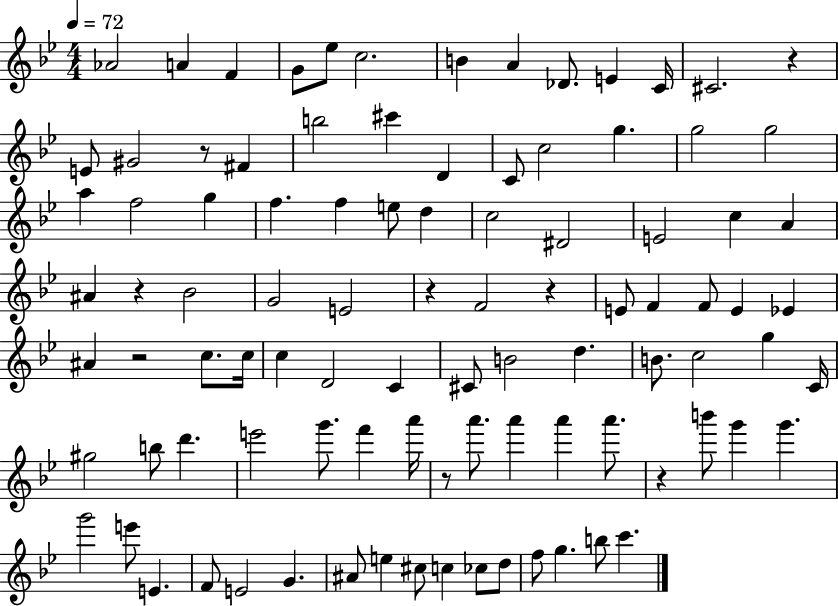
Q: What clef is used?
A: treble